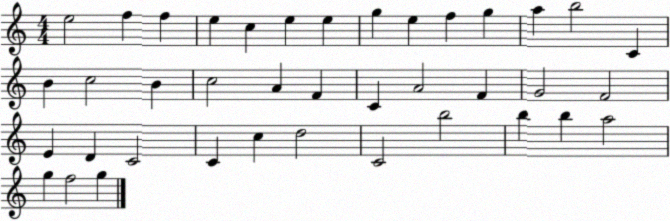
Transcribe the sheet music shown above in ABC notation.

X:1
T:
M:4/4
L:1/8
K:C
e4 f2 f2 | e2 c2 e2 e2 | g2 e2 f2 g2 | a2 b4 C2 |
B2 c4 B2 | c4 A2 F2 | C2 A4 F2 | G4 F4 |
E2 D2 C4 | C2 c2 d4 | C4 b4 | b2 b2 a4 |
g2 f4 g2 |]